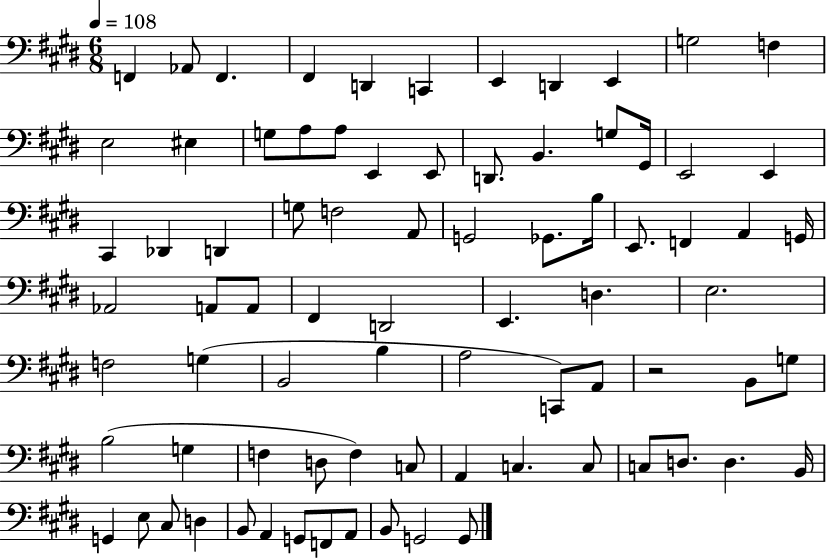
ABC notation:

X:1
T:
M:6/8
L:1/8
Q:1/4=108
K:E clef=bass
=F,,2 _A,, =F,,3 | F,,2 =D,,2 =C,,2 | E,,2 =D,,2 E,,2 | =G,4 =F,2 |
E,4 ^E,2 | =G, A, A, E,,2 E,, | =D,,3/2 B,,3 =G, ^G,,/2 | E,,4 E,,2 |
C,,2 _D,,2 =D,,2 | =G, =F,4 A,, | =G,,4 _G,,3/2 B,/2 | E,,3/2 =F,,2 A,,2 =G,,/2 |
_A,,4 =A,, =A,, | F,,2 =D,,4 | E,,3 =D,3 | E,6 |
=F,4 (=G,2 | B,,4 B,2 | A,4 =C,,) A,, | z4 B,, =G, |
(B,4 =G,2 | =F,2 =D, =F,2) =C, | A,,2 =C,3 =C, | =C, =D,3/2 =D,3 B,,/2 |
=G,,2 E, C, =D,2 | B,, A,,2 =G,, =F,, A,, | B,, =G,,4 =G,, |]